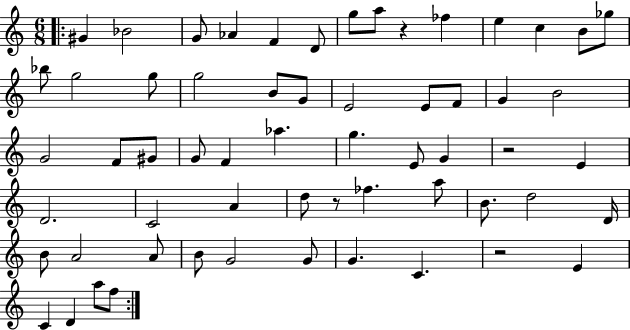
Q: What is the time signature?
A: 6/8